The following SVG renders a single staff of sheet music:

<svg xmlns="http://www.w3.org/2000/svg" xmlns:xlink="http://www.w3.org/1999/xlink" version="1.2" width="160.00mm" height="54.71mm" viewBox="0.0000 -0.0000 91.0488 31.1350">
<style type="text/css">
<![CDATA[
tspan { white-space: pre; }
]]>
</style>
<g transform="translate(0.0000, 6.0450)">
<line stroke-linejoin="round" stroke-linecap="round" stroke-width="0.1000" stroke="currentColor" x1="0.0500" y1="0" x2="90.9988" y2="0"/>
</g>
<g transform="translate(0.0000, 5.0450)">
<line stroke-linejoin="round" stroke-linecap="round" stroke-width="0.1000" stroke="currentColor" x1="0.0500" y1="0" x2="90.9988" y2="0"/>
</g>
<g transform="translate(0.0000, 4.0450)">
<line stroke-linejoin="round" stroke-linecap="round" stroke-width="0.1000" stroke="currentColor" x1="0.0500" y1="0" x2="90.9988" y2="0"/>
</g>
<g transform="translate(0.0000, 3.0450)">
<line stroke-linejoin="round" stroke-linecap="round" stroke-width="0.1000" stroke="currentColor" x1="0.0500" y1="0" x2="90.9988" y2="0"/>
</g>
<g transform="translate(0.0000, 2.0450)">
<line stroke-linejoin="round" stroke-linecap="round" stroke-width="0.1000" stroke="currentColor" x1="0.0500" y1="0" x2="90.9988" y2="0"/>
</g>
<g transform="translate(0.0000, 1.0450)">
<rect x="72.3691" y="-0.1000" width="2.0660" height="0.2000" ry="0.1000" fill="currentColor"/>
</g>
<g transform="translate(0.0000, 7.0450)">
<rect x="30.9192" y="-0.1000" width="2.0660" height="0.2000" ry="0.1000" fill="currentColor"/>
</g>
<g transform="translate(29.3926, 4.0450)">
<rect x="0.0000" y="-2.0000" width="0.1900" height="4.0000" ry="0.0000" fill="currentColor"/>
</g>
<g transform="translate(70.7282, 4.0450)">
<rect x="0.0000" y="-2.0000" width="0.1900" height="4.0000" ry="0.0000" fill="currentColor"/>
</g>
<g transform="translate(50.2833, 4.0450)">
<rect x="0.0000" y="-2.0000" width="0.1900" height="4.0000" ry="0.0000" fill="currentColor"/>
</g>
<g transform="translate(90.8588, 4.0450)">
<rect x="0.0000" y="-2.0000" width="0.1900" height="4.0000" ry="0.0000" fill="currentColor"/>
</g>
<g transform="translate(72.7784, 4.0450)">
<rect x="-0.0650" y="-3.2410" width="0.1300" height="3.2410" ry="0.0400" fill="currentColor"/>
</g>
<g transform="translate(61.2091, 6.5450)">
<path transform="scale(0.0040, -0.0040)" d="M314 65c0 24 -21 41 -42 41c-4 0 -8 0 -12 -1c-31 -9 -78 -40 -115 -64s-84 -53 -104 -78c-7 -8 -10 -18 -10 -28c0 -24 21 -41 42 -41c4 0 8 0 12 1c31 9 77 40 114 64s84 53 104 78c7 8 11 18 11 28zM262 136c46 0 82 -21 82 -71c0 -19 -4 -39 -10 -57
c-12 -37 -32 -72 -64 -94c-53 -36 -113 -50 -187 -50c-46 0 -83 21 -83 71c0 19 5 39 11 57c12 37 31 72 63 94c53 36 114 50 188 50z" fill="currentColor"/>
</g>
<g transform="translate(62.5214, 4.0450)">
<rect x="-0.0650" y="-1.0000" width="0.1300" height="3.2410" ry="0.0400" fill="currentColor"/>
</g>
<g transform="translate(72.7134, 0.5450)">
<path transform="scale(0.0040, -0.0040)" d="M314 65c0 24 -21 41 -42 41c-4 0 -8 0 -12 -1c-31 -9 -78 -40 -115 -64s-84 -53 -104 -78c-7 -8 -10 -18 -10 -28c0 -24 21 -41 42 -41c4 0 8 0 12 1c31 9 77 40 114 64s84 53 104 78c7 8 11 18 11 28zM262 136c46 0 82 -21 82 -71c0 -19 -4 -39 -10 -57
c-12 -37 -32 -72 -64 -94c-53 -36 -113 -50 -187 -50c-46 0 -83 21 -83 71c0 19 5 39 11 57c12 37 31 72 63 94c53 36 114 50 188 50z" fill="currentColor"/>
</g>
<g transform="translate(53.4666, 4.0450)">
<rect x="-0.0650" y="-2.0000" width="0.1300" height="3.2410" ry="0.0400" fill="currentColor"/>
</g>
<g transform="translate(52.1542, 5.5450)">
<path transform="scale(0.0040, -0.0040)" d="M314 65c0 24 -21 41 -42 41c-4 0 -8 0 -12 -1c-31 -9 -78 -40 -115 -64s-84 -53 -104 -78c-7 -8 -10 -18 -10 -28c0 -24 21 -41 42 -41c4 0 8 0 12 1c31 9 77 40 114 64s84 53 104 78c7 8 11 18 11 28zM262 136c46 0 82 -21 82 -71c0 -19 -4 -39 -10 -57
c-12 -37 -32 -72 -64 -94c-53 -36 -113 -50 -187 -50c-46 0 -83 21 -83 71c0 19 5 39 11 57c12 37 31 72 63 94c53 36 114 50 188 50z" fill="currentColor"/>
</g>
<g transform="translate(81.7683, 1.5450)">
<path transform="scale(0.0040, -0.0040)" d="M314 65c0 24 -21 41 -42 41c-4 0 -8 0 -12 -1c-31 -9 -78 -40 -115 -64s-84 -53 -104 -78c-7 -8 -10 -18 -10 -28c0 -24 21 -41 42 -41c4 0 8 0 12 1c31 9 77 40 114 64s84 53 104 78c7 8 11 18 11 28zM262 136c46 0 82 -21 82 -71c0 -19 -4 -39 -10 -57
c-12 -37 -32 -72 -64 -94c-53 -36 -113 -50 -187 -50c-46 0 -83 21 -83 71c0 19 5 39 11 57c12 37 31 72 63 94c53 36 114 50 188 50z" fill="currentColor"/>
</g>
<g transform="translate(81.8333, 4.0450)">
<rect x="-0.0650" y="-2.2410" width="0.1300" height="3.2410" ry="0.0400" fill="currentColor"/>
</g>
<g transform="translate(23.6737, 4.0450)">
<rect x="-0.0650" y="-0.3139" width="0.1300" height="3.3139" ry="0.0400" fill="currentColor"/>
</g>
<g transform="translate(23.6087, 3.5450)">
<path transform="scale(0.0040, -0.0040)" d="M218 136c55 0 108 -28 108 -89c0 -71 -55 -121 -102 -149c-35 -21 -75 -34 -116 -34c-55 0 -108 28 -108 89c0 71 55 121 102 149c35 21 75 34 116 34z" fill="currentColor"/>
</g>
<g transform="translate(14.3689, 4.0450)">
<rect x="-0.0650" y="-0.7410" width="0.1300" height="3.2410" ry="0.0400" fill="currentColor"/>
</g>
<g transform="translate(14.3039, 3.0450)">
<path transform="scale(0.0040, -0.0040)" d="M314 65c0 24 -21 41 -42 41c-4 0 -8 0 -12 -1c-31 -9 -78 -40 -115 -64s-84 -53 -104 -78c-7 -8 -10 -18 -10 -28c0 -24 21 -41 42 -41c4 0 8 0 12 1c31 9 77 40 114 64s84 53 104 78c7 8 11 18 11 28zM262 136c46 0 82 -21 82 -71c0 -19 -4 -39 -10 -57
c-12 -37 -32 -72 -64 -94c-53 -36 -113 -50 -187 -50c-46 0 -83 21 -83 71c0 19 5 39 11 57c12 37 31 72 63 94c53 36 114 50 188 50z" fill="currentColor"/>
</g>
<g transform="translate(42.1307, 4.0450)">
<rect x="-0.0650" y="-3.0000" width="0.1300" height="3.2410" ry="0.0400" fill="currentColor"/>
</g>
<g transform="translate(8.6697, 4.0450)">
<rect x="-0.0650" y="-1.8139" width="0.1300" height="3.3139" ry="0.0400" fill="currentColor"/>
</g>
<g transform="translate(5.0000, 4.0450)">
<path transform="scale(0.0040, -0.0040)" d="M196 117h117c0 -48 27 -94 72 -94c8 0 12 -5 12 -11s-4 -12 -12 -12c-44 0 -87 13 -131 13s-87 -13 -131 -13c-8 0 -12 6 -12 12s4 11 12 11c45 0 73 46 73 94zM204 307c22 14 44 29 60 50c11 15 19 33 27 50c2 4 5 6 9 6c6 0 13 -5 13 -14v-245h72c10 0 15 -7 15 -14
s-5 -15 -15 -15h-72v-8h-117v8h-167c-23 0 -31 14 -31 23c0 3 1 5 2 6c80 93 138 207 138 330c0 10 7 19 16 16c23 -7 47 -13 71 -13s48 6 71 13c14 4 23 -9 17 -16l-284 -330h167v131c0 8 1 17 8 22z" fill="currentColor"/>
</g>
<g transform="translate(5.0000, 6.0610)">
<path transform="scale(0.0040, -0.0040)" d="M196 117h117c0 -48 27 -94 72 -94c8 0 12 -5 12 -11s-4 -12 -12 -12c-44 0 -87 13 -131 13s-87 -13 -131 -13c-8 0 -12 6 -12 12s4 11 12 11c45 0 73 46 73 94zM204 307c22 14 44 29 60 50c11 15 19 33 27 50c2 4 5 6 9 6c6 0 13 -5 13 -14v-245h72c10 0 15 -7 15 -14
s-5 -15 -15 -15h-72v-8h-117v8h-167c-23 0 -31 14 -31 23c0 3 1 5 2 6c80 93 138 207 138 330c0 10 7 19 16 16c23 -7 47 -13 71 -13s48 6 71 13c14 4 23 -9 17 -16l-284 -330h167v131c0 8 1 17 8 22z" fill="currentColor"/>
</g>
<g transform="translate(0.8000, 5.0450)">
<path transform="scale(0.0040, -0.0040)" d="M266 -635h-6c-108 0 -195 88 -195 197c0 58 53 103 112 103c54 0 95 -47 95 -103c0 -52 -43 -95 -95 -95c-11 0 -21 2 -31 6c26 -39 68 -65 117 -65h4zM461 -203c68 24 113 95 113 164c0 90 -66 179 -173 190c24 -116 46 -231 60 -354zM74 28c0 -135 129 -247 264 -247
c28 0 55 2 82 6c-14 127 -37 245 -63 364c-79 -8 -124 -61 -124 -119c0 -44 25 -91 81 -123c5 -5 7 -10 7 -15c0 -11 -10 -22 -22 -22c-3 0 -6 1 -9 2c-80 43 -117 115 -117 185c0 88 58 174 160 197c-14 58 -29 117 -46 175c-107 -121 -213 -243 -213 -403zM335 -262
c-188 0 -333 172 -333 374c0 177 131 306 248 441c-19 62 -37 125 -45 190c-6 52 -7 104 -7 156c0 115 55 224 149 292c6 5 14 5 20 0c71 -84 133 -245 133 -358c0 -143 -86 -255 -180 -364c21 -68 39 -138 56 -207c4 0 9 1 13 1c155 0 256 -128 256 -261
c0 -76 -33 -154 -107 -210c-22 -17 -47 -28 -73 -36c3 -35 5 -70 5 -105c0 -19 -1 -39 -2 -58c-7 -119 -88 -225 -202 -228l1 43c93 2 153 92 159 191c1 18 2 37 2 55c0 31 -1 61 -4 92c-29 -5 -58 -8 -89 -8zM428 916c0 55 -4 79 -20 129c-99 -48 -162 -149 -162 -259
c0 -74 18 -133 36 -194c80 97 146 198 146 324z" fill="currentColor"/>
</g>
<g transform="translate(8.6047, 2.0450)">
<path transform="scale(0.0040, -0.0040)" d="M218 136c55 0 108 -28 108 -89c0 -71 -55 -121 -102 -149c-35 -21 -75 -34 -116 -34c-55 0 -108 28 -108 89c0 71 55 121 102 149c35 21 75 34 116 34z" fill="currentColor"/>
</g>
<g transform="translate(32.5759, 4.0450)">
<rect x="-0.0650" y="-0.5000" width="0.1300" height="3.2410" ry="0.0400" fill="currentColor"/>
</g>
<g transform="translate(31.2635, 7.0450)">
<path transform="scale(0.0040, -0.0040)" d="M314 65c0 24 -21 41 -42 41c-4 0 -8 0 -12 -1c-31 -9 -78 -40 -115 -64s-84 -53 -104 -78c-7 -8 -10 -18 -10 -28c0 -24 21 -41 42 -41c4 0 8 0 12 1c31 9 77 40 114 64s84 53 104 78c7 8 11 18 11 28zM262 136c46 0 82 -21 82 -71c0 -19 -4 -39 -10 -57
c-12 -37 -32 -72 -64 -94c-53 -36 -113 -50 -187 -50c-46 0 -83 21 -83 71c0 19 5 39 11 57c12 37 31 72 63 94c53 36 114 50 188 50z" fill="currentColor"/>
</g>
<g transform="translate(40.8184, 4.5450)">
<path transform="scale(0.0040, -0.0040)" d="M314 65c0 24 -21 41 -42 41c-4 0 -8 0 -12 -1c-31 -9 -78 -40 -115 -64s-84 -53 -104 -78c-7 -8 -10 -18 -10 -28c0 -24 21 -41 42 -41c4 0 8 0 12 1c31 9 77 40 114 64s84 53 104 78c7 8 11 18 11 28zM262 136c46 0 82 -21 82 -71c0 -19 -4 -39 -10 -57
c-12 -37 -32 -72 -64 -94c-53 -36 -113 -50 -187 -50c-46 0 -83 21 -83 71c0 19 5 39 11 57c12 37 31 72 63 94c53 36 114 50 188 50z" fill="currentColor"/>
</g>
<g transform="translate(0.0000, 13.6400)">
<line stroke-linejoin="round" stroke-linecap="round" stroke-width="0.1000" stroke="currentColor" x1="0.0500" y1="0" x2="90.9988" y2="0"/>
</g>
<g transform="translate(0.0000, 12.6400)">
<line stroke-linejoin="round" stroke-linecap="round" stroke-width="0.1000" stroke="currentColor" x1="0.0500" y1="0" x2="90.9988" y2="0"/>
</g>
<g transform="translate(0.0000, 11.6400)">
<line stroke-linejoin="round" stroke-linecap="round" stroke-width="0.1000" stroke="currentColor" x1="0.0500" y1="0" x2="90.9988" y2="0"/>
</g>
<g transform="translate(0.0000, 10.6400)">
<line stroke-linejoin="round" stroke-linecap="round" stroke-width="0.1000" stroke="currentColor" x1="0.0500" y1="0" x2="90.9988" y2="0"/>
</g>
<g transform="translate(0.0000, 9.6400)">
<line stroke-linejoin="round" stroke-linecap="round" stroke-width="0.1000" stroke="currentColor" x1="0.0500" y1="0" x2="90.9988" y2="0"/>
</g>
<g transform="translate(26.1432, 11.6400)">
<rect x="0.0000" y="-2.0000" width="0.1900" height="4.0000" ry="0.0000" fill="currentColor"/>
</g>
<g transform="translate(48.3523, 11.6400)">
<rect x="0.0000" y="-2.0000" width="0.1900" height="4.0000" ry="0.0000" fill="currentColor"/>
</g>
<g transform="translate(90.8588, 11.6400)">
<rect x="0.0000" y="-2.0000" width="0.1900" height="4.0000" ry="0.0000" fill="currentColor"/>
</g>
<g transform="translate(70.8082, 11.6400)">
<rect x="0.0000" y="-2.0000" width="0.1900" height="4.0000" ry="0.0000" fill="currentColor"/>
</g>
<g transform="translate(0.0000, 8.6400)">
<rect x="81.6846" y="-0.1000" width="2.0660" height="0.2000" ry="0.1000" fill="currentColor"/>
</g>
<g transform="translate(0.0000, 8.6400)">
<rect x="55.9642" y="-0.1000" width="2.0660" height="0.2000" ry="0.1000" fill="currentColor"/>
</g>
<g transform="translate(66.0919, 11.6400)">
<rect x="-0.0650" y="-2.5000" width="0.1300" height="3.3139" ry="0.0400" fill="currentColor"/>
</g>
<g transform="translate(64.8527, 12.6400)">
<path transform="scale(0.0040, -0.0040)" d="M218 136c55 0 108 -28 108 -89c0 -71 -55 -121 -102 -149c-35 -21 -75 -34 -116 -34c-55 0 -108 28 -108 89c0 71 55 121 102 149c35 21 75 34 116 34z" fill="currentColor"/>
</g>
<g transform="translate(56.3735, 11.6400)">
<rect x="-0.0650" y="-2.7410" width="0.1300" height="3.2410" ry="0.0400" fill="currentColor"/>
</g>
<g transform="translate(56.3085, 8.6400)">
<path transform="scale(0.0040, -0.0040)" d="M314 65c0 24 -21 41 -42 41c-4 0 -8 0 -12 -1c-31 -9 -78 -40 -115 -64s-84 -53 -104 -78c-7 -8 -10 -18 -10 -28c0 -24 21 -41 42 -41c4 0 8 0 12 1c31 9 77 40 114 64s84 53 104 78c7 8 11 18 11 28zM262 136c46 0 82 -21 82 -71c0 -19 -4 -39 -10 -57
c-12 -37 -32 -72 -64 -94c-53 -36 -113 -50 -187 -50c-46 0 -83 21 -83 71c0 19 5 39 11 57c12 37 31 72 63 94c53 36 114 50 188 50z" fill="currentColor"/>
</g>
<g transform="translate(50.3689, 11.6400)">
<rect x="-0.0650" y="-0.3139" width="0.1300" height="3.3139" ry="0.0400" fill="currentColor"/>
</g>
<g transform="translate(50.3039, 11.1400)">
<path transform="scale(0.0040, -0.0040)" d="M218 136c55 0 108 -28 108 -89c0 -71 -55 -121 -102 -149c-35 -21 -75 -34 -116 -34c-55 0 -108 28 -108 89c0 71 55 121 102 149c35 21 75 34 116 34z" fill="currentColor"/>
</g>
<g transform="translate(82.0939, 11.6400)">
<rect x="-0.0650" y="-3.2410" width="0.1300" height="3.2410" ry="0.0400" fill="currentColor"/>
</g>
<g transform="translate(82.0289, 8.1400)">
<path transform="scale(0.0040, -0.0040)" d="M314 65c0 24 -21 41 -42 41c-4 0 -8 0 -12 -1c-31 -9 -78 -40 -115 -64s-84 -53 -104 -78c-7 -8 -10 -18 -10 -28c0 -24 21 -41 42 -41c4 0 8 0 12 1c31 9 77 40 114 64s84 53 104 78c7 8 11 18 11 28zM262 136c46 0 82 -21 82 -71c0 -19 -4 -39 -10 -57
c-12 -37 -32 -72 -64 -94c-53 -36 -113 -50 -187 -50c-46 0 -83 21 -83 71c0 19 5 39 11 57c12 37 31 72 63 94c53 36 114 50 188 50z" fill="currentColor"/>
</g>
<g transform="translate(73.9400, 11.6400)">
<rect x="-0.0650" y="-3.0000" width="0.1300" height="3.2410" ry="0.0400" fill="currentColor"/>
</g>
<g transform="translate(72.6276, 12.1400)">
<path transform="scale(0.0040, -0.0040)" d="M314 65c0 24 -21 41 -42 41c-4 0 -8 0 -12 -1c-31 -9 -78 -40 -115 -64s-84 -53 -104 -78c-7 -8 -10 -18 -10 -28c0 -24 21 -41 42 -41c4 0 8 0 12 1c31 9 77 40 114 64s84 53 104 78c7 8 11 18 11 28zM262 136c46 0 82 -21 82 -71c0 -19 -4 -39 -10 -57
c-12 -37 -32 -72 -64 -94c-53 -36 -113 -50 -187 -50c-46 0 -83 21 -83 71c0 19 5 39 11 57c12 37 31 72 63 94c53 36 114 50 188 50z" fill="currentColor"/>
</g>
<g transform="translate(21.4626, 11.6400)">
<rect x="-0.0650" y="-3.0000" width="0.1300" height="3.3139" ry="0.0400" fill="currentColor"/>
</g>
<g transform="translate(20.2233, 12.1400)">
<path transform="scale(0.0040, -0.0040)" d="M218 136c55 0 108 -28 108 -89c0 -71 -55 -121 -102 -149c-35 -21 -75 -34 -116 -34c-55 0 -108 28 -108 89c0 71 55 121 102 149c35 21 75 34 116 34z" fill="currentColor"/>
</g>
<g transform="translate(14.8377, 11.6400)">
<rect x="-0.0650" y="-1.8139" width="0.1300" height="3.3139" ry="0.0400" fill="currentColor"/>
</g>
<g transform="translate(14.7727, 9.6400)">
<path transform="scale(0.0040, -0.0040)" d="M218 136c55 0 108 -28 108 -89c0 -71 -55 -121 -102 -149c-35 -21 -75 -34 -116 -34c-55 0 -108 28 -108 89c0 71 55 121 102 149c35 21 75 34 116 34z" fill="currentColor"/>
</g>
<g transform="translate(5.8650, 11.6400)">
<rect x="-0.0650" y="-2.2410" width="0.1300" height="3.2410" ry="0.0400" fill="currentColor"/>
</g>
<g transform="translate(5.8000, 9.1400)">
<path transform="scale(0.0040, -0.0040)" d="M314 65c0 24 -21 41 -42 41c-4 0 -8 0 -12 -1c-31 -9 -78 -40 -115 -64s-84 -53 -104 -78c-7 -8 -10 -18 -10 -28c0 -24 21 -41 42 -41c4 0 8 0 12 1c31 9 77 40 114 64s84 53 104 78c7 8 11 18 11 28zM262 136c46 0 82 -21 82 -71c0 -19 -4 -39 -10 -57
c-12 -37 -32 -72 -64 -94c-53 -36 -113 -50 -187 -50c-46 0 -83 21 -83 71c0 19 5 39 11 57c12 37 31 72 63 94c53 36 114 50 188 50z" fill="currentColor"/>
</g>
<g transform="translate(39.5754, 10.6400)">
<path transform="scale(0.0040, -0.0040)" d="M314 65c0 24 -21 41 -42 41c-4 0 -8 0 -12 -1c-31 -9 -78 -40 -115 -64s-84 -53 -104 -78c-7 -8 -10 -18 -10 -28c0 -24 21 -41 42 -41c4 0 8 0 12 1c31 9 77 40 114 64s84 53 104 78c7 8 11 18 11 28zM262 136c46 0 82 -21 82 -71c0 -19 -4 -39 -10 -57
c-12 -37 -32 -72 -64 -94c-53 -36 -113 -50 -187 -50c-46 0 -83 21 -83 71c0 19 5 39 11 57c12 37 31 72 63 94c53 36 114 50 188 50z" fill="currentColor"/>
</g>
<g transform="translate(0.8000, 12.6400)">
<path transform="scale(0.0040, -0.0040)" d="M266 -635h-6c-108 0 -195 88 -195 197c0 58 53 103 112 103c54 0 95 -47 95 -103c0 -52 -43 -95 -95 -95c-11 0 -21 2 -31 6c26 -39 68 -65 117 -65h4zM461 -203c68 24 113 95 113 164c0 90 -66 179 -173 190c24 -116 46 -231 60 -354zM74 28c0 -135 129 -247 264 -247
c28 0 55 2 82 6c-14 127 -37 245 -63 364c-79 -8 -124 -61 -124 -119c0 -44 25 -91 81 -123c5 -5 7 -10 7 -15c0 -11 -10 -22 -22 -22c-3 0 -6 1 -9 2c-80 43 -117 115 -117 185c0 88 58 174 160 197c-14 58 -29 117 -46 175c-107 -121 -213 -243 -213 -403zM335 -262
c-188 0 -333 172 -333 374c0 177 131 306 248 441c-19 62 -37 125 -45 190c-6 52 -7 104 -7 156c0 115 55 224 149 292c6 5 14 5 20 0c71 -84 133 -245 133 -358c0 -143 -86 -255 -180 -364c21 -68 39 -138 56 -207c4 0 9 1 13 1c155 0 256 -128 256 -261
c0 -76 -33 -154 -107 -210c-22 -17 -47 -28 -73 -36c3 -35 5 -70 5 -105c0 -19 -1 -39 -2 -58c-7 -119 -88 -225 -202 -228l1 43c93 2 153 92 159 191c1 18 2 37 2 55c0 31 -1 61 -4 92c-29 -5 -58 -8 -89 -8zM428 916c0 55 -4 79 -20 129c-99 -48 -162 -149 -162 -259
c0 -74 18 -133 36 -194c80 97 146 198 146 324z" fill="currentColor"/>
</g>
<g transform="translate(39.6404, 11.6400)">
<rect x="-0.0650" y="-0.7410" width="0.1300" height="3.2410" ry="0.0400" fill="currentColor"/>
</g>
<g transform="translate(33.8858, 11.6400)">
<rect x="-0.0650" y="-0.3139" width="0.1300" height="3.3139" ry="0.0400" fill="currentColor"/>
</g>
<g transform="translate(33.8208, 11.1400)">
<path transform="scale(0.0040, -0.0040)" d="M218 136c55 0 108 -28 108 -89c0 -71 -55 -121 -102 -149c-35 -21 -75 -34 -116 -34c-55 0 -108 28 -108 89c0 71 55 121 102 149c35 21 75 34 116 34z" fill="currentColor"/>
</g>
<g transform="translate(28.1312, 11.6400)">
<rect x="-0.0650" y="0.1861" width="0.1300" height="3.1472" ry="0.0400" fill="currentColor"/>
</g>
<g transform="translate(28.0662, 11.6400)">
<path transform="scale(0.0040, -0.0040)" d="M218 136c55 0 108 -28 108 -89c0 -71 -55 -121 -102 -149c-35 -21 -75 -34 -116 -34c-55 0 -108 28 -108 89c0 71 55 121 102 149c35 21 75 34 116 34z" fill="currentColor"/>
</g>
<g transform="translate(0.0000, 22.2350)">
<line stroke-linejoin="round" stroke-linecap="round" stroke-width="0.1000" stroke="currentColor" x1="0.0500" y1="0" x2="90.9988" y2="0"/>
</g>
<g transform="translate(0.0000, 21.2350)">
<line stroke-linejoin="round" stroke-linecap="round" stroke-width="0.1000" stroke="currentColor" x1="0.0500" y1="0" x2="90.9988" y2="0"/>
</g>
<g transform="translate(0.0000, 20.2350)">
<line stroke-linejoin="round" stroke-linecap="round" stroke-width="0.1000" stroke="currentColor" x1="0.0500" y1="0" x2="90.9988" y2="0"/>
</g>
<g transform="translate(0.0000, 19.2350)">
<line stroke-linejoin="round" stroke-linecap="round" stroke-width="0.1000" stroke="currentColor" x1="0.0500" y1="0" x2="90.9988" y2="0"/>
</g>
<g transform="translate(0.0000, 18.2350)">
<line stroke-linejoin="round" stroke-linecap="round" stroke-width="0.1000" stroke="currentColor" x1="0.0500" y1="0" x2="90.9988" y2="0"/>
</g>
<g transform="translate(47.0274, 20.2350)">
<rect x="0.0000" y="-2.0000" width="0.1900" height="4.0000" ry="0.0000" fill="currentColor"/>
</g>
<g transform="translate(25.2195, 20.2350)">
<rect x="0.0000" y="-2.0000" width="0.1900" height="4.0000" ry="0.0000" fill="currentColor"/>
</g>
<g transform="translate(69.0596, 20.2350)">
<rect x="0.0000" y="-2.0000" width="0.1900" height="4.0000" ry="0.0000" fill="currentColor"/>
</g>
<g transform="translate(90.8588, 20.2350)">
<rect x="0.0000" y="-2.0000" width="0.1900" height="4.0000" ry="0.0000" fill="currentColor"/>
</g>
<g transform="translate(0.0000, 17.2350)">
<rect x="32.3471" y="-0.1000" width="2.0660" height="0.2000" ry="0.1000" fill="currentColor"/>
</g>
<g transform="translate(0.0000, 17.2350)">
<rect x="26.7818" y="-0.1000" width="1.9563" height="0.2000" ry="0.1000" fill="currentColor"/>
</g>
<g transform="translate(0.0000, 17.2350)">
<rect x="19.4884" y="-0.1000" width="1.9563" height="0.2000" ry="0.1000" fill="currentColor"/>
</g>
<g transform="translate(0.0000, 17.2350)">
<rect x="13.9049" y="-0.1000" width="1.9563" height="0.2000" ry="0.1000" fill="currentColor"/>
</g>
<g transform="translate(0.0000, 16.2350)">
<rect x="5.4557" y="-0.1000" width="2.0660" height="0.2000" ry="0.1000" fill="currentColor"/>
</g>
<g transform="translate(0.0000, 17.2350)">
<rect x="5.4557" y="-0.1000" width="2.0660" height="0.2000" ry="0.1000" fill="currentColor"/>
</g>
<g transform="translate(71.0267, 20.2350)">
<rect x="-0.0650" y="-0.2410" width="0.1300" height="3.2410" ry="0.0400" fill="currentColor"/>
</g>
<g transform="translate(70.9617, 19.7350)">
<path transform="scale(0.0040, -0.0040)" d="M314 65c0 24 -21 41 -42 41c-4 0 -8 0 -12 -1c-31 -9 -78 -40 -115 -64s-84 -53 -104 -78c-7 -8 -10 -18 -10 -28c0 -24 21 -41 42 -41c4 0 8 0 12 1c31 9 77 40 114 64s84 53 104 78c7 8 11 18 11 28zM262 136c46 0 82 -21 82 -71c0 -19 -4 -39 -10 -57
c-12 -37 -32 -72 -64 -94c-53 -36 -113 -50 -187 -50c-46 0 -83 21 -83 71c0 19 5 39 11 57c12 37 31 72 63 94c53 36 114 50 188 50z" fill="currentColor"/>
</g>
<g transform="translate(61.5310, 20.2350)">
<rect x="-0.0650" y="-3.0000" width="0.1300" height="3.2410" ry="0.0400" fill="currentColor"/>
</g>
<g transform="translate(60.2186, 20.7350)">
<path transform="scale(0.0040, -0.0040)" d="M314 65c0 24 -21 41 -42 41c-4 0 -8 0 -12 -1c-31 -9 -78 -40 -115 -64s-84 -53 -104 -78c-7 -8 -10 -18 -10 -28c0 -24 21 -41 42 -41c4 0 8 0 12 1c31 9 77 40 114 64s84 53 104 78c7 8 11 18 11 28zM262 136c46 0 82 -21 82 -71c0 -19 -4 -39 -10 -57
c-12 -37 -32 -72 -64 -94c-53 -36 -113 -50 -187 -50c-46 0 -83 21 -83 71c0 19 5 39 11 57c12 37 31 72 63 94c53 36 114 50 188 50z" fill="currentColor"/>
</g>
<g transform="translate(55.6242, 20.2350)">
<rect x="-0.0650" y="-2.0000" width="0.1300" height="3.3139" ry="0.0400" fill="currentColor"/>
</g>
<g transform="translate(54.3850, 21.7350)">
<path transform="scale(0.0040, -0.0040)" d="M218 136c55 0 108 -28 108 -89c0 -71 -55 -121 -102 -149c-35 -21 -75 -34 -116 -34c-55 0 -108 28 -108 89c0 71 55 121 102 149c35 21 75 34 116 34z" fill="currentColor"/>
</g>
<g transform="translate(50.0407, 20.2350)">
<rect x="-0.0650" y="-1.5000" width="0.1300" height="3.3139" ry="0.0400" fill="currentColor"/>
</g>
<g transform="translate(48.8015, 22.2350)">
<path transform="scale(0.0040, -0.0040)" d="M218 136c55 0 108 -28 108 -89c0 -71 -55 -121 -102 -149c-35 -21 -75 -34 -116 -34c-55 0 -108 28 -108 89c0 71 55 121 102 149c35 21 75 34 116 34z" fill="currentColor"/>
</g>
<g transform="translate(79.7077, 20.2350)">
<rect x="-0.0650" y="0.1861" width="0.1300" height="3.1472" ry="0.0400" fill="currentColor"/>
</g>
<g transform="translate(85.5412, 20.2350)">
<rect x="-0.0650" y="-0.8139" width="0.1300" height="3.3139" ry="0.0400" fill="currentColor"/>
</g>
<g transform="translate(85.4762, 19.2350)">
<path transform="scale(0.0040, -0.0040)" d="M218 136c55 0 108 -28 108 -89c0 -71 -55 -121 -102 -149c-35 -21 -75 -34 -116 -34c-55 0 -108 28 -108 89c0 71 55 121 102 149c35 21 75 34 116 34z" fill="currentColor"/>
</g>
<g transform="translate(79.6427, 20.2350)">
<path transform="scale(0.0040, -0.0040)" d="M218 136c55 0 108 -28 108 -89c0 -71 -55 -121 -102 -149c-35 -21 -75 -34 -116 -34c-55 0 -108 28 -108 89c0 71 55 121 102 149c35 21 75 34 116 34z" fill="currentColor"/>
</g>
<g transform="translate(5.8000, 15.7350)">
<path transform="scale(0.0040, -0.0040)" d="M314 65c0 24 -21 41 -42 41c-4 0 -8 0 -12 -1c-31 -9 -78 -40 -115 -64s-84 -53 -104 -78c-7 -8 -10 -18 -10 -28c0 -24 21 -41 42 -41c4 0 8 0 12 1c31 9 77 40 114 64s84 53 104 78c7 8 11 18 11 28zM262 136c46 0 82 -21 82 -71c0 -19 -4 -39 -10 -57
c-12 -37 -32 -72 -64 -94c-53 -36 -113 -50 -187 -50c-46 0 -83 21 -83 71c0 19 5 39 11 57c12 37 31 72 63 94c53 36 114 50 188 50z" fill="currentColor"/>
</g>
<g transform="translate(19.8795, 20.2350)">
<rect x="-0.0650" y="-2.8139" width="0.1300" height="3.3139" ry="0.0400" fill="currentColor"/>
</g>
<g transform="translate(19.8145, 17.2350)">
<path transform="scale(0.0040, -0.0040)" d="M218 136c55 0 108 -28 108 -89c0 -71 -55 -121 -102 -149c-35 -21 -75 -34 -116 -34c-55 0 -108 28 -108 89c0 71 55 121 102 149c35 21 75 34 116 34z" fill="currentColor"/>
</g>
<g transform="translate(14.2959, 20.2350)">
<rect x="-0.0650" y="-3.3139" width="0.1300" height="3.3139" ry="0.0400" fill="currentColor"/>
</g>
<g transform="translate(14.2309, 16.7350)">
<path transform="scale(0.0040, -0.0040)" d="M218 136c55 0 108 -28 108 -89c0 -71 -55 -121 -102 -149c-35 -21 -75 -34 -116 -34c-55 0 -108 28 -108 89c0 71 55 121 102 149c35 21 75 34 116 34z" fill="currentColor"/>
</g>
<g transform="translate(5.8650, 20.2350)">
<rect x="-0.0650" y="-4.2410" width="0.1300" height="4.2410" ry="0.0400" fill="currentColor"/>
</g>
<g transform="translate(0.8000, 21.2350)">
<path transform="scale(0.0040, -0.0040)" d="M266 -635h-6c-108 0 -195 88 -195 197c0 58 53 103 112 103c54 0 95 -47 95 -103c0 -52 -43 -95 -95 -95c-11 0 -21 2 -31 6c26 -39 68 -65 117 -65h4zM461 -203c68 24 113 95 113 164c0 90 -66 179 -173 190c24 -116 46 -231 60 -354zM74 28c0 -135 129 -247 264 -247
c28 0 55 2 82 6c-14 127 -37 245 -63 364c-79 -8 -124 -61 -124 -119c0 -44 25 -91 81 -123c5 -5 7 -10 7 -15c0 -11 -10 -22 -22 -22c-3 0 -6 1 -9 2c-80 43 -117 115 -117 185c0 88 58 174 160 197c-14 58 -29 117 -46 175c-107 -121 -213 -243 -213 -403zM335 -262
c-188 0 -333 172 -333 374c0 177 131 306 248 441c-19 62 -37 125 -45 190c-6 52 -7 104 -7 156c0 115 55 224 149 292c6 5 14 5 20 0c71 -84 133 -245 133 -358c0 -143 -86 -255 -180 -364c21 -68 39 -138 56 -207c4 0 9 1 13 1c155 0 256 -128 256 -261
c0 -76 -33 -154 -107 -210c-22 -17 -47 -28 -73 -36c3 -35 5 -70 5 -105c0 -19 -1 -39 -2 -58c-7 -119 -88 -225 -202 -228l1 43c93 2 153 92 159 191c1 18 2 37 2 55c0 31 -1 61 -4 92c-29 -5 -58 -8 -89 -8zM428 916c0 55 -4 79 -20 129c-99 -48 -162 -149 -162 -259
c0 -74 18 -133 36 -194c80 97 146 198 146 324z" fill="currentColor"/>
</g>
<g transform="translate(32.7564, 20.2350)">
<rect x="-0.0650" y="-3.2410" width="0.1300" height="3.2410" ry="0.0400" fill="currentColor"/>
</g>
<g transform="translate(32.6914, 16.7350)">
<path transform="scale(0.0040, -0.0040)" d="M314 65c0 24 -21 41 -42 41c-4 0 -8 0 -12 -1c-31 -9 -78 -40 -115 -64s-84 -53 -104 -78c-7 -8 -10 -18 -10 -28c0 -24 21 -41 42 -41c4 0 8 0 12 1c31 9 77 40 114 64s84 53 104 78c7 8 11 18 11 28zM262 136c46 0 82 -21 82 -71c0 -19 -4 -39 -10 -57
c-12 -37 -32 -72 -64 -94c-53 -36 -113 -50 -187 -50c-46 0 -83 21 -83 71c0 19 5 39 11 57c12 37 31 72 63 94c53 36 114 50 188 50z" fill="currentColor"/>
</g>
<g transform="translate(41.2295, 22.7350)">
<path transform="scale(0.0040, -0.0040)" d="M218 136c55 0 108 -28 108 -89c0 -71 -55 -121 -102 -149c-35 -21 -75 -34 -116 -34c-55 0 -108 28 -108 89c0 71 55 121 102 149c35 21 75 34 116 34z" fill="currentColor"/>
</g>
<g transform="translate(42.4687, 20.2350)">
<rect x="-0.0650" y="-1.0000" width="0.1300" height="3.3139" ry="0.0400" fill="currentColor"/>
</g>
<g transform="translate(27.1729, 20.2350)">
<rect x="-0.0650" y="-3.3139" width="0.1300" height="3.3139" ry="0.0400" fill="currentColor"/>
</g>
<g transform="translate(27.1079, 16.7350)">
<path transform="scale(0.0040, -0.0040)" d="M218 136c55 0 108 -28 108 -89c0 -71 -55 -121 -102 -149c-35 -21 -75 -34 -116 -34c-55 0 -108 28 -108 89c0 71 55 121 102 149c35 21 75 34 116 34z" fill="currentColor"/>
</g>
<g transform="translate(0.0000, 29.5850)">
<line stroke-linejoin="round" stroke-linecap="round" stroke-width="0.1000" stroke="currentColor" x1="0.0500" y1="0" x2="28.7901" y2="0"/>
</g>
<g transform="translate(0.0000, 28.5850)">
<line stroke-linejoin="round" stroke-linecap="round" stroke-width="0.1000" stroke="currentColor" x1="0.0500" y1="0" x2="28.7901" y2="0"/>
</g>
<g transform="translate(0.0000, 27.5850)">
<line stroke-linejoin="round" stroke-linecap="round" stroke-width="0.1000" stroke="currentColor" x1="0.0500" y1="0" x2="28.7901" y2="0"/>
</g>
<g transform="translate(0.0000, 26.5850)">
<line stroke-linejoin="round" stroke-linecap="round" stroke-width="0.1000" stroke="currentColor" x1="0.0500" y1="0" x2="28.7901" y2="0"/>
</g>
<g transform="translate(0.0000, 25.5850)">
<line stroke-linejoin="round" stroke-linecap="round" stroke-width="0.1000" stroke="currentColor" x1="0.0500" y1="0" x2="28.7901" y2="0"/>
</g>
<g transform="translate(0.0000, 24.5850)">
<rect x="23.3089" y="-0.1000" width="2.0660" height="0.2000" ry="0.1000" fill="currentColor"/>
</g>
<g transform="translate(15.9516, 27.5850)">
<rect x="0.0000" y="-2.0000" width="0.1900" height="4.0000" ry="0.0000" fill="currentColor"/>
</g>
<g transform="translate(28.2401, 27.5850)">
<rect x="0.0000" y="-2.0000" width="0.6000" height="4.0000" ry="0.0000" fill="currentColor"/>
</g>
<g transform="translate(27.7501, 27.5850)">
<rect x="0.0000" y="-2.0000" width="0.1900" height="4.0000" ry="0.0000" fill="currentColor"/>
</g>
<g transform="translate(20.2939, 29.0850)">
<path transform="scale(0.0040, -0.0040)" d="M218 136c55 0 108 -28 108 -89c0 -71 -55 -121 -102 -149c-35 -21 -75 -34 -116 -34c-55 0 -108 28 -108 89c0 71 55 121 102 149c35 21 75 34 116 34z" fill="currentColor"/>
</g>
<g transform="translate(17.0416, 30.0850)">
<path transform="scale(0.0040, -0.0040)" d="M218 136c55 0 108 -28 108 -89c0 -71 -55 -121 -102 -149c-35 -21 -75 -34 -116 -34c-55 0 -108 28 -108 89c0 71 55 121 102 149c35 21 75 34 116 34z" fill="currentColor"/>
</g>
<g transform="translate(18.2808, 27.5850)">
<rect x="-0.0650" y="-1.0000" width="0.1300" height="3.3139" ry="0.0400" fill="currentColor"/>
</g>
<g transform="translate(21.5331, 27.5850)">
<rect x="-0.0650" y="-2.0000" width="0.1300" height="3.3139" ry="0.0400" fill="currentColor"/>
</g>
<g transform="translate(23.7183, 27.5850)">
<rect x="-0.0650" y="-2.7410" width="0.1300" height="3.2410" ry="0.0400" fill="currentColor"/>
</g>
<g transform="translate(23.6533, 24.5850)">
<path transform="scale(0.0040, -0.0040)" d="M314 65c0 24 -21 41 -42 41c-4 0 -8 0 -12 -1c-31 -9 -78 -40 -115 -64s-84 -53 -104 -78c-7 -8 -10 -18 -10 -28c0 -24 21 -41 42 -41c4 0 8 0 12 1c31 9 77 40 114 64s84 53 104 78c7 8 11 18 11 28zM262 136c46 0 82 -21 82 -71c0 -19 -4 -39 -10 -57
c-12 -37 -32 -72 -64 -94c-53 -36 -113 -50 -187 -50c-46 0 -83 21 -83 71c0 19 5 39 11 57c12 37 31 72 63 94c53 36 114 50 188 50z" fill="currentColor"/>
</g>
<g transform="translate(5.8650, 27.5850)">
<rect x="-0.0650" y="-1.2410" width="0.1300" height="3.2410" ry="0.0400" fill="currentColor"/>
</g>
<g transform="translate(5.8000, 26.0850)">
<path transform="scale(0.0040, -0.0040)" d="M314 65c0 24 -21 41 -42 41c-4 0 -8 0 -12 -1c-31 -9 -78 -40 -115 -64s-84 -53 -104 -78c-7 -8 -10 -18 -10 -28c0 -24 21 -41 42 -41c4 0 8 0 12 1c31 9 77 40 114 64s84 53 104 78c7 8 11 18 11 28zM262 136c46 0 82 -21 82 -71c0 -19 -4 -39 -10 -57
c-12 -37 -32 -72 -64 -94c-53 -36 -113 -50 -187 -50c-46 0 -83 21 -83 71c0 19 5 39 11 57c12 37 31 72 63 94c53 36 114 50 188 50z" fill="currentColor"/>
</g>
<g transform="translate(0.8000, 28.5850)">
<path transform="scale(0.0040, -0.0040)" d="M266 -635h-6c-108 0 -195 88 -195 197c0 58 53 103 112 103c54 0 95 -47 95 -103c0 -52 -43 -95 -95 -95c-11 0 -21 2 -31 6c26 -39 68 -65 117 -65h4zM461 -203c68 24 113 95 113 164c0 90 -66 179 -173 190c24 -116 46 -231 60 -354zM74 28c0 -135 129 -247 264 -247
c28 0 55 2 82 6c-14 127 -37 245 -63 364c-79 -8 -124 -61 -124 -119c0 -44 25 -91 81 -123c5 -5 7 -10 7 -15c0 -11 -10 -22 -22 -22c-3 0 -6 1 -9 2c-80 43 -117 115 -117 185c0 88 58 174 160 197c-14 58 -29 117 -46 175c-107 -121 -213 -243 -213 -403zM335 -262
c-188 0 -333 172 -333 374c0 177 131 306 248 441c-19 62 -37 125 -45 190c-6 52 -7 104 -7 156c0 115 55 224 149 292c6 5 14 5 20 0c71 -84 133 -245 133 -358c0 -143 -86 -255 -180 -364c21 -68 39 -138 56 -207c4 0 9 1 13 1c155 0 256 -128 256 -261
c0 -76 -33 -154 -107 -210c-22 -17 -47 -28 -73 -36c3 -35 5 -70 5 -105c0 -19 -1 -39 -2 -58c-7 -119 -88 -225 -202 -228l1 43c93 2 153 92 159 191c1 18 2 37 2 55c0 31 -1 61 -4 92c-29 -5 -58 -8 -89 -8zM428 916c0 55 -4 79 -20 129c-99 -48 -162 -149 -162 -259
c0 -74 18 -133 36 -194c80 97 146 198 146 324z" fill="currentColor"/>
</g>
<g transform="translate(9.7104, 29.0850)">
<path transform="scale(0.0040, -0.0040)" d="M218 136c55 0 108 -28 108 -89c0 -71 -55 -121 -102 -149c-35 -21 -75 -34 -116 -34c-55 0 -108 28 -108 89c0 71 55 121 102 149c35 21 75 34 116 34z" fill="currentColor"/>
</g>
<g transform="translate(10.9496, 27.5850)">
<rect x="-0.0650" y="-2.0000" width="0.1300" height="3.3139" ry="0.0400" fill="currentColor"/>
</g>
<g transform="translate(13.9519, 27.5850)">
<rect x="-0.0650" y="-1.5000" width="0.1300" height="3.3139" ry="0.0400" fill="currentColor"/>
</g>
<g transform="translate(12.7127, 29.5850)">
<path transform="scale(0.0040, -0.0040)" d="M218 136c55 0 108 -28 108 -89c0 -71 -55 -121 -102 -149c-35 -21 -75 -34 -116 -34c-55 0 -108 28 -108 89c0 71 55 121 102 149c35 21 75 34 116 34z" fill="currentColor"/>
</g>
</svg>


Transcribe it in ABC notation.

X:1
T:
M:4/4
L:1/8
K:C
f2 d4 c2 | C4 A4 | F4 D4 | b4 g4 |
g4 f2 A2 | B2 c2 d4 | c2 a4 G2 | A4 b4 |
d'4 b2 a2 | b2 b4 D2 | E2 F2 A4 | c4 B2 d2 |
e4 F2 E2 | D2 F2 a4 |]